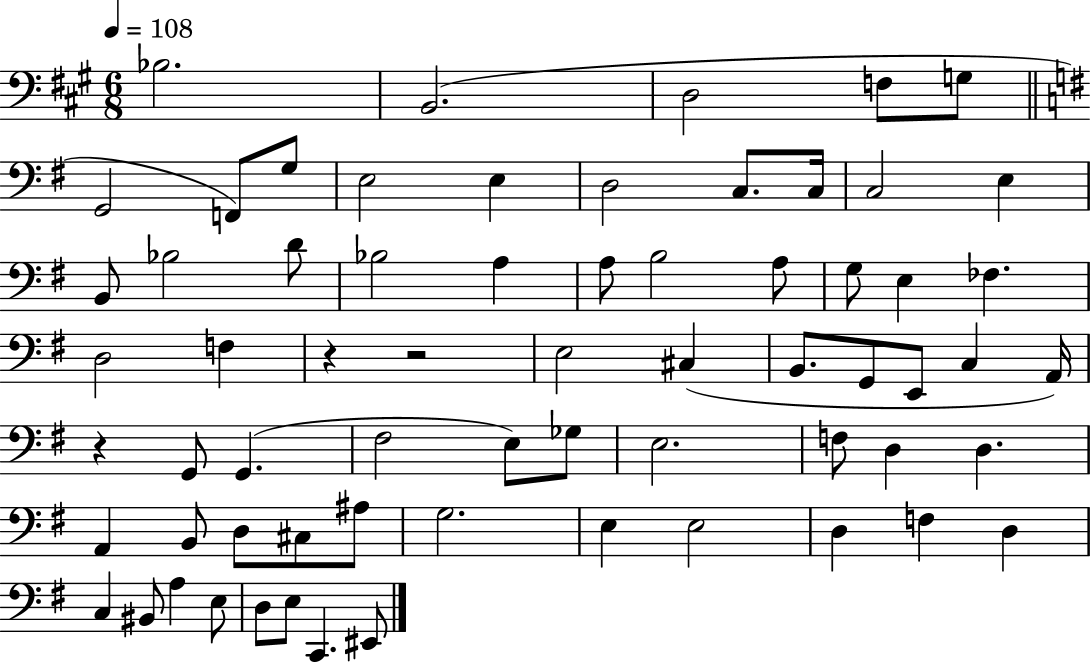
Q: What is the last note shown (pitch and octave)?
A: E#2